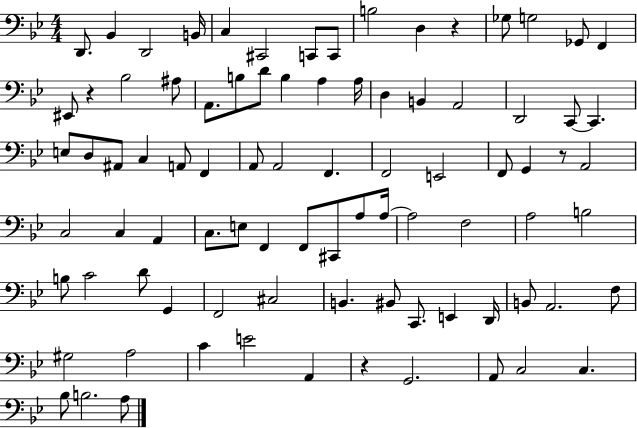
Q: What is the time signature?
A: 4/4